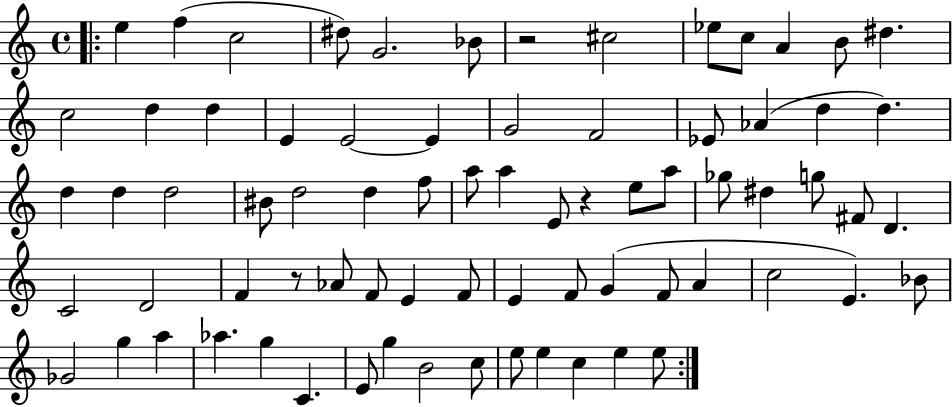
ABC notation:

X:1
T:
M:C
L:1/8
K:C
|: e2 (f2 c4 | ^d) G6 _B | z4 ^c4 | _e c A2 B ^d3 |
c4 d2 d2 | E2 E4- E2 | G4 F4 | _E (_A2 d2 d3) |
d2 d2 d4 | ^B d4 d2 f | a a2 E z2 e a | _g ^d2 =g ^F =D3 |
C4 D4 | F2 z _A F E2 F | E2 F (G2 F A2 | c4 E3) _B |
_G4 =g2 a2 | _a3 g2 C3 | E g2 B4 c | e e2 c2 e2 e :|